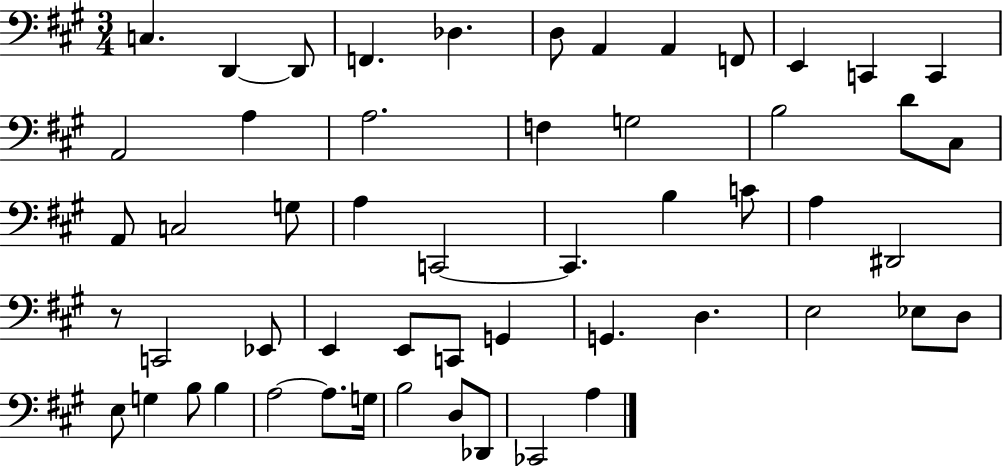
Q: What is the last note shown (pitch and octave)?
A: A3